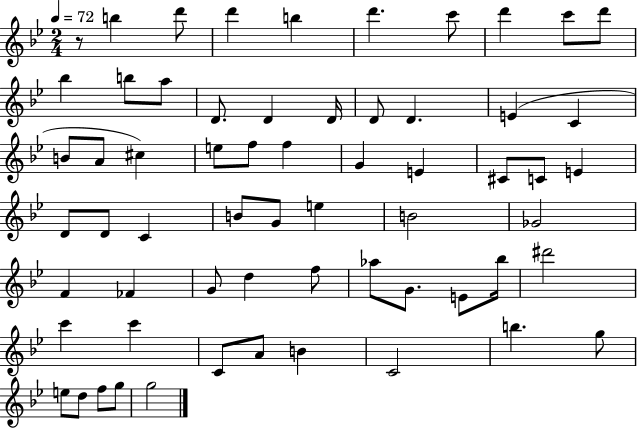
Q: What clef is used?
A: treble